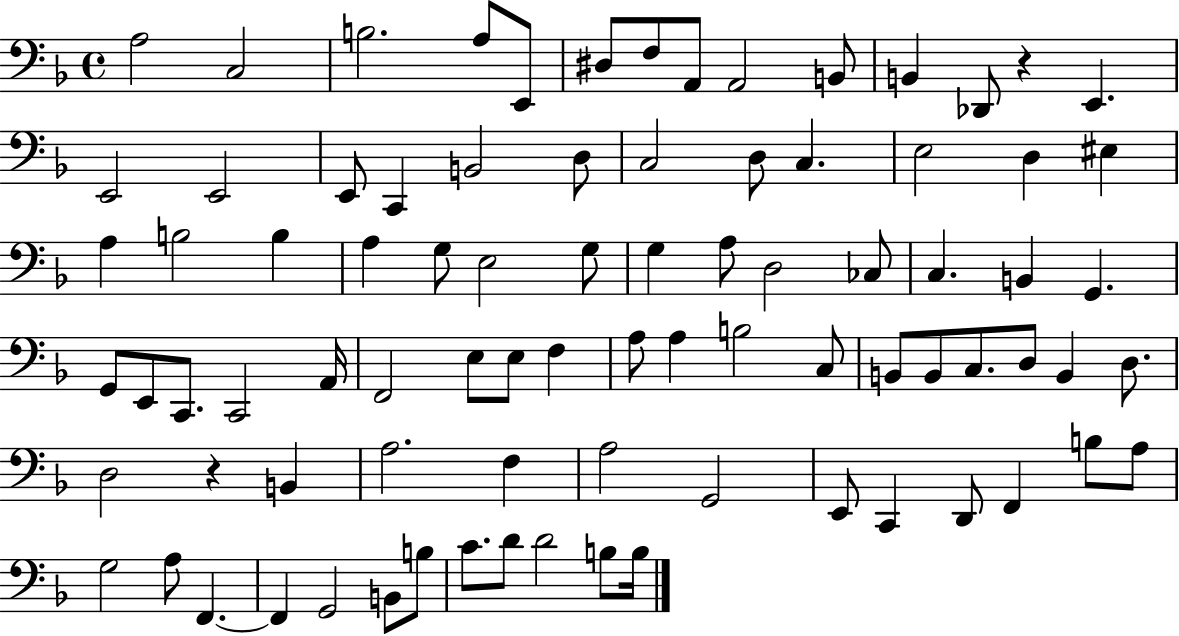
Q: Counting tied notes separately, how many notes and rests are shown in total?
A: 84